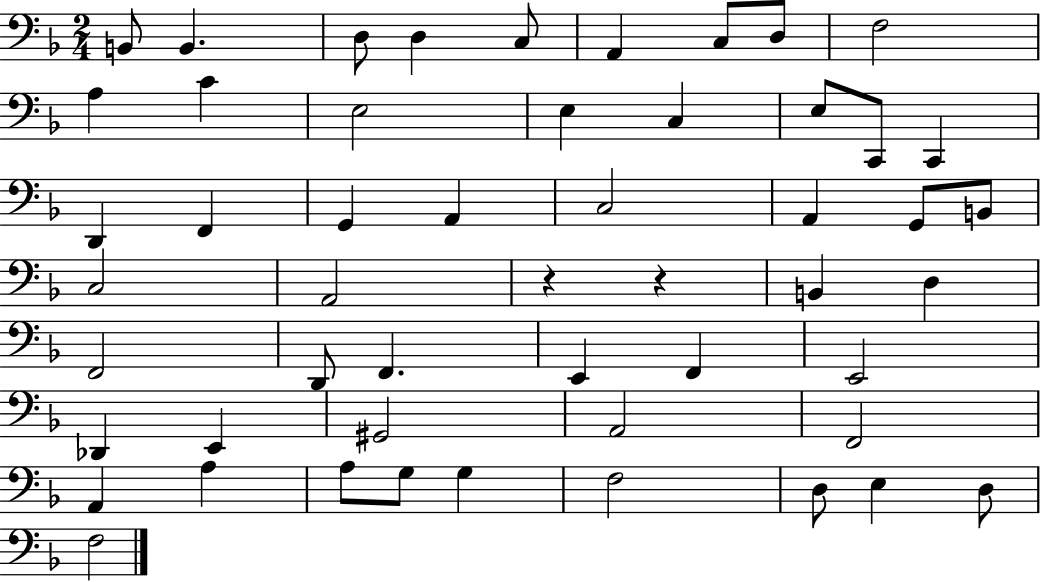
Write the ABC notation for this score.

X:1
T:
M:2/4
L:1/8
K:F clef=bass
=B,, =B,,3 | D, D,2 C, | A,,2 C, D, | F,4 |
A,2 C2 | E,4 | E,2 C,2 | E, C,, C,,2 |
D,,2 F,,2 | G,,2 A,,2 | C,4 | A,,2 G,, =B,, |
C,4 | A,,4 | z2 z2 | =B,,2 D,2 |
F,,4 | D,, F,,3 | E,,2 F,,2 | E,,4 |
_D,,2 E,,2 | ^G,,4 | A,,4 | F,,4 |
A,,2 A,2 | A, G, G,2 | F,4 | D, E,2 D, |
F,4 |]